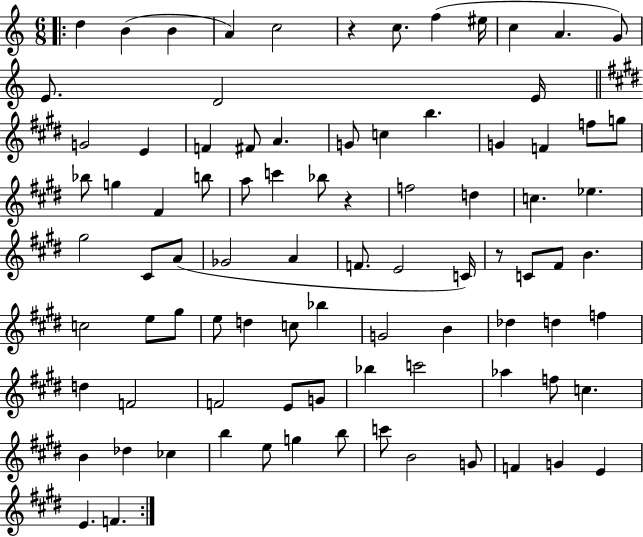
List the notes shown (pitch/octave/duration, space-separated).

D5/q B4/q B4/q A4/q C5/h R/q C5/e. F5/q E#5/s C5/q A4/q. G4/e E4/e. D4/h E4/s G4/h E4/q F4/q F#4/e A4/q. G4/e C5/q B5/q. G4/q F4/q F5/e G5/e Bb5/e G5/q F#4/q B5/e A5/e C6/q Bb5/e R/q F5/h D5/q C5/q. Eb5/q. G#5/h C#4/e A4/e Gb4/h A4/q F4/e. E4/h C4/s R/e C4/e F#4/e B4/q. C5/h E5/e G#5/e E5/e D5/q C5/e Bb5/q G4/h B4/q Db5/q D5/q F5/q D5/q F4/h F4/h E4/e G4/e Bb5/q C6/h Ab5/q F5/e C5/q. B4/q Db5/q Cb5/q B5/q E5/e G5/q B5/e C6/e B4/h G4/e F4/q G4/q E4/q E4/q. F4/q.